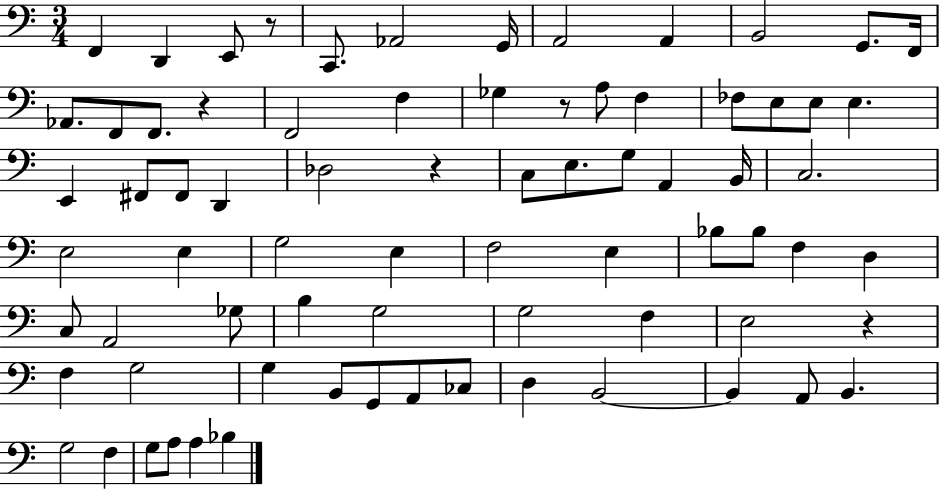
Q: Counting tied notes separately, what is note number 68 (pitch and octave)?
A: A3